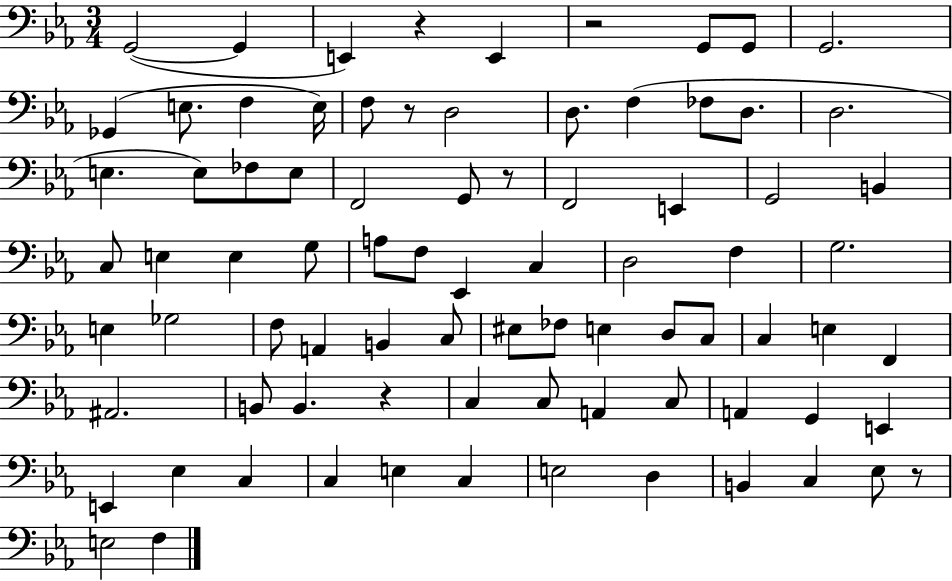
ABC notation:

X:1
T:
M:3/4
L:1/8
K:Eb clef=bass
(G,,4- G,,2 | =E,,2) z2 =E,,2 | z4 G,, G,, | G,,6 |
(_G,,2 =E,3/2 F,2 =E,/2) | F, z D,4 | D,3/2 (F,2 _F, D,3/2 | D,6 |
=E,3 =E,) _F, =E, | F,,4 G,, z | F,,4 =E,,2 | G,,4 =B,,2 |
C, =E,2 =E,2 G, | =A, F, E,,2 C,2 | D,4 F,2 | G,6 |
=E,2 _G,4 | F, =A,,2 =B,,2 C, | ^E, _F, =E,2 D, C, | C,2 =E,2 F,,2 |
^A,,6 | =B,, =B,,3 z2 | C,2 C, =A,,2 C, | =A,,2 G,,2 =E,,2 |
=E,,2 _E,2 C,2 | C,2 =E,2 C,2 | =E,4 D,2 | =B,,2 C,2 E, z |
=E,4 F,2 |]